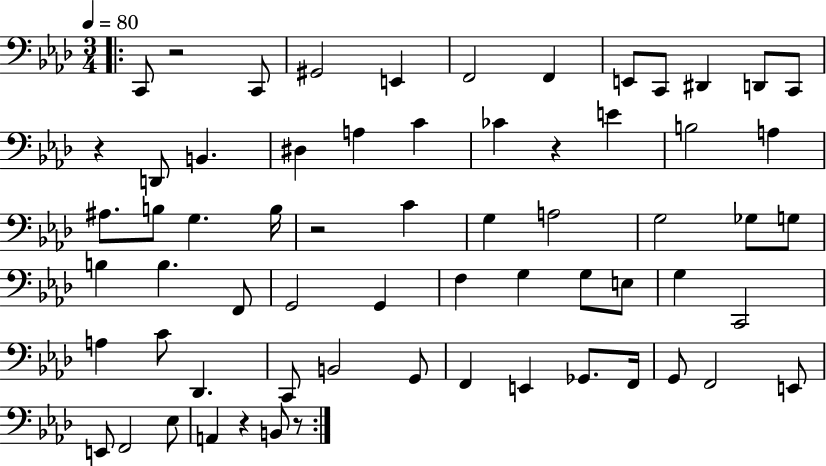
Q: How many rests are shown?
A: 6